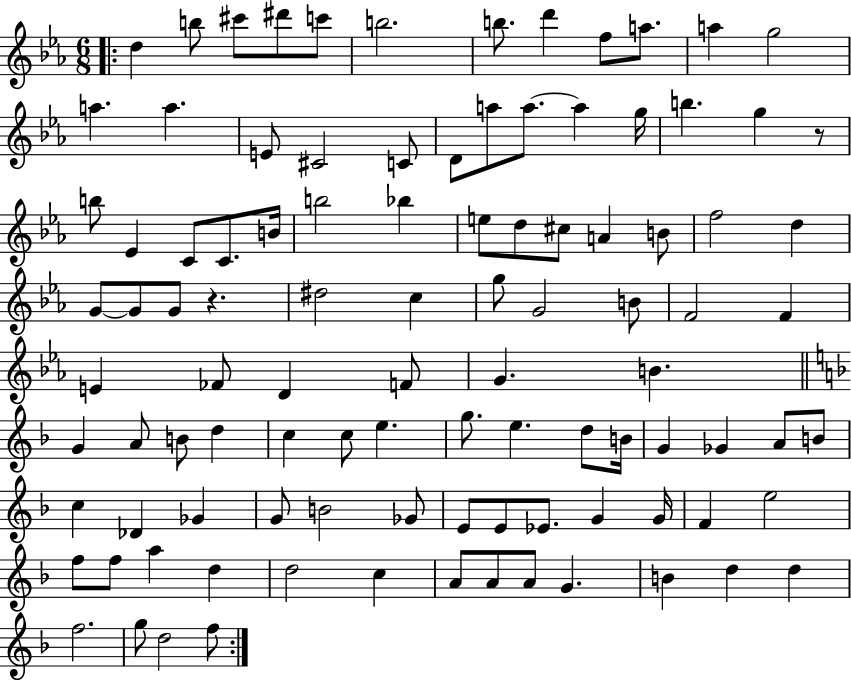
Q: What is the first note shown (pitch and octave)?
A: D5